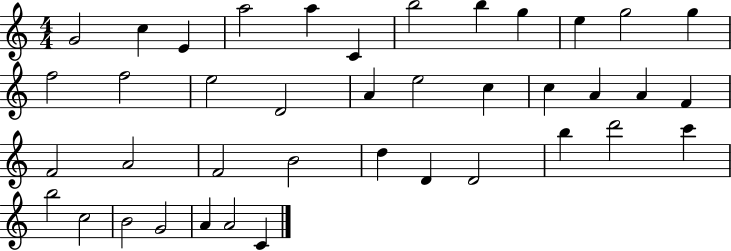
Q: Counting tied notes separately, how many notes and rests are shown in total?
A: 40